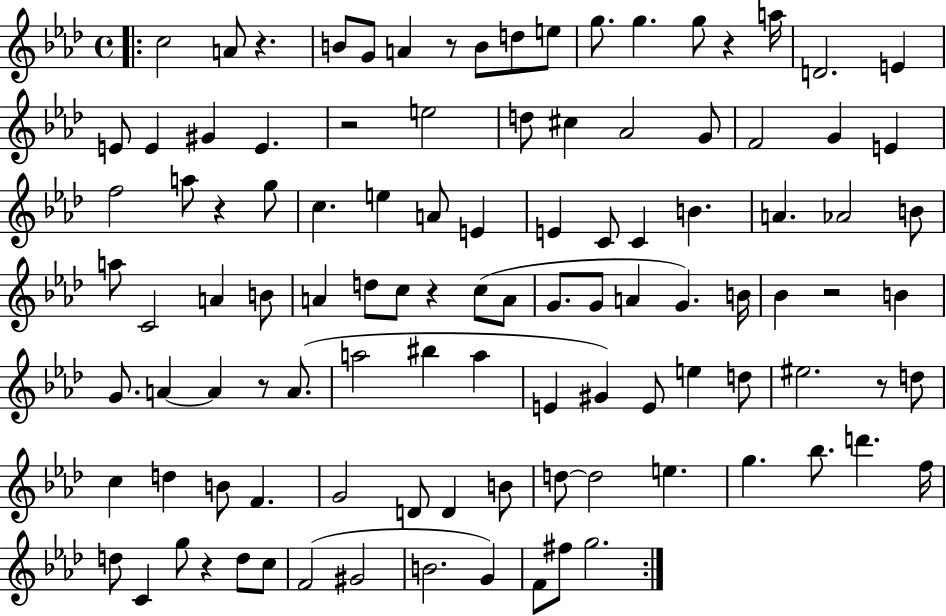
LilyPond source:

{
  \clef treble
  \time 4/4
  \defaultTimeSignature
  \key aes \major
  \repeat volta 2 { \bar ".|:" c''2 a'8 r4. | b'8 g'8 a'4 r8 b'8 d''8 e''8 | g''8. g''4. g''8 r4 a''16 | d'2. e'4 | \break e'8 e'4 gis'4 e'4. | r2 e''2 | d''8 cis''4 aes'2 g'8 | f'2 g'4 e'4 | \break f''2 a''8 r4 g''8 | c''4. e''4 a'8 e'4 | e'4 c'8 c'4 b'4. | a'4. aes'2 b'8 | \break a''8 c'2 a'4 b'8 | a'4 d''8 c''8 r4 c''8( a'8 | g'8. g'8 a'4 g'4.) b'16 | bes'4 r2 b'4 | \break g'8. a'4~ a'4 r8 a'8.( | a''2 bis''4 a''4 | e'4 gis'4) e'8 e''4 d''8 | eis''2. r8 d''8 | \break c''4 d''4 b'8 f'4. | g'2 d'8 d'4 b'8 | d''8~ d''2 e''4. | g''4. bes''8. d'''4. f''16 | \break d''8 c'4 g''8 r4 d''8 c''8 | f'2( gis'2 | b'2. g'4) | f'8 fis''8 g''2. | \break }
}